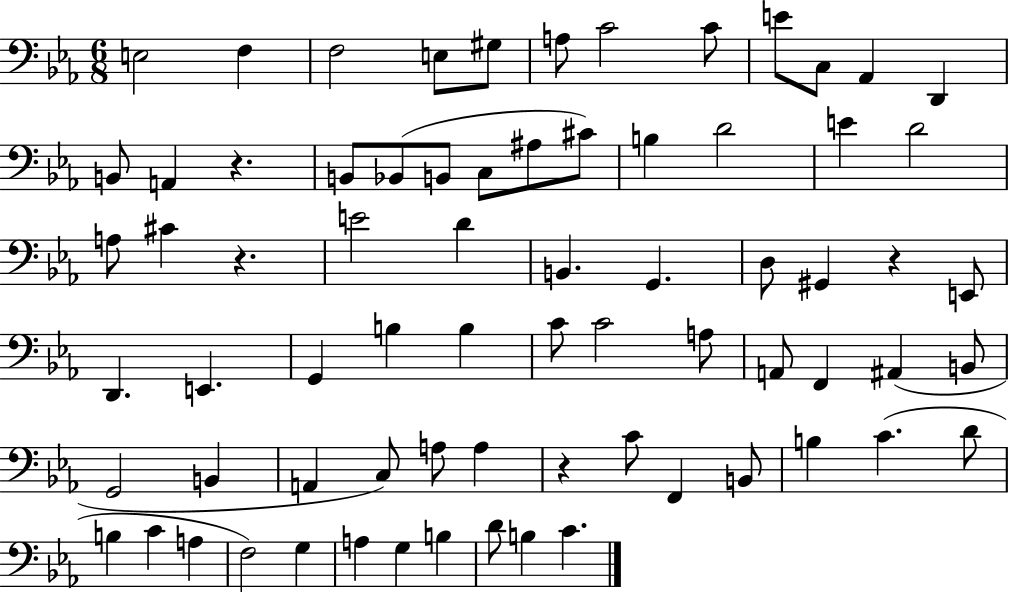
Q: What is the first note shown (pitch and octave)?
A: E3